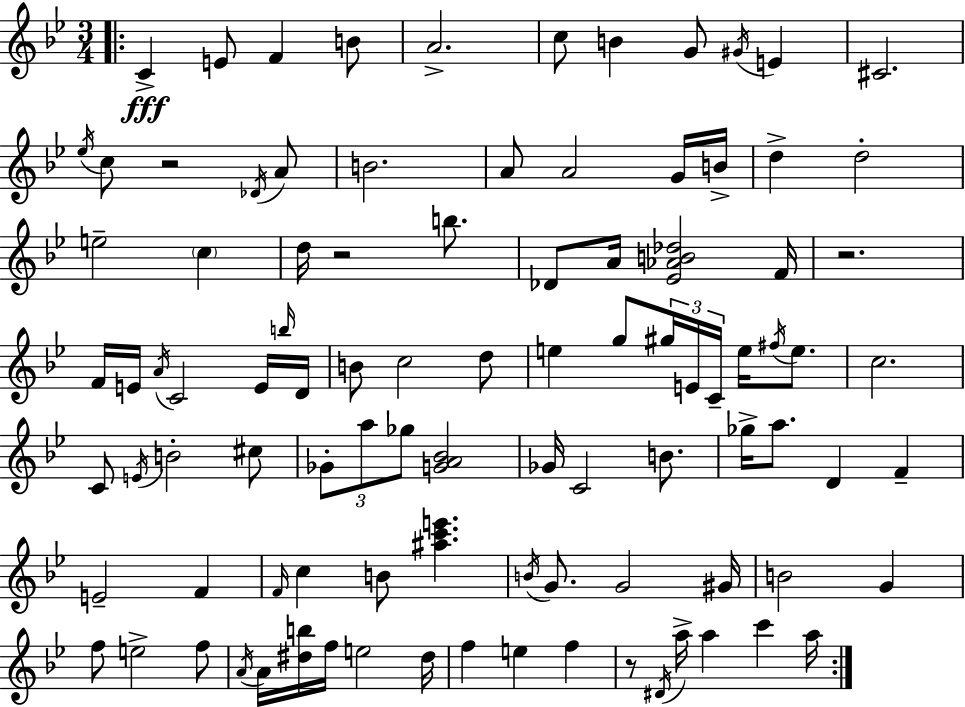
C4/q E4/e F4/q B4/e A4/h. C5/e B4/q G4/e {G#4/s} E4/q C#4/h. {Eb5/s} C5/e R/h {Db4/s} A4/e B4/h. A4/e A4/h G4/s B4/s D5/q D5/h E5/h C5/q D5/s R/h B5/e. Db4/e A4/s [Eb4,Ab4,B4,Db5]/h F4/s R/h. F4/s E4/s {A4/s} C4/h E4/s {B5/s} D4/s B4/e C5/h D5/e E5/q G5/e 3(G#5/s E4/s C4/s) E5/s {F#5/s} E5/e. C5/h. C4/e {E4/s} B4/h C#5/e 3(Gb4/e A5/e Gb5/e) [G4,A4,Bb4]/h Gb4/s C4/h B4/e. Gb5/s A5/e. D4/q F4/q E4/h F4/q {F4/s} C5/q B4/e [A#5,C6,E6]/q. {B4/s} G4/e. G4/h G#4/s B4/h G4/q F5/e E5/h F5/e {A4/s} A4/s [D#5,B5]/s F5/s E5/h D#5/s F5/q E5/q F5/q R/e {D#4/s} A5/s A5/q C6/q A5/s